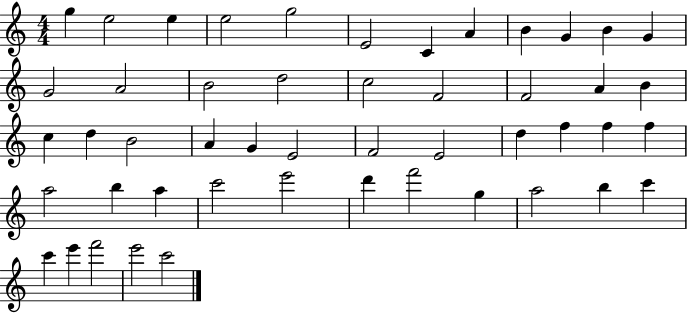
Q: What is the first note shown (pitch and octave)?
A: G5